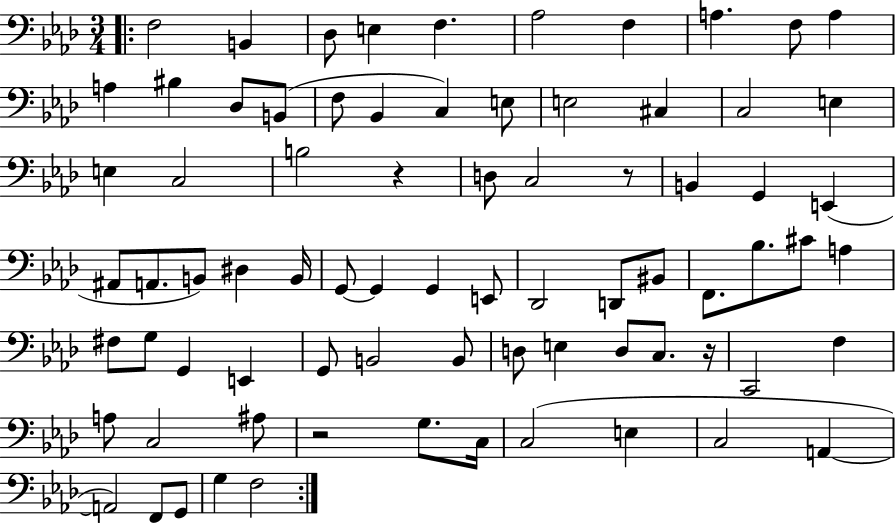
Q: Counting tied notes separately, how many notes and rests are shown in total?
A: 77